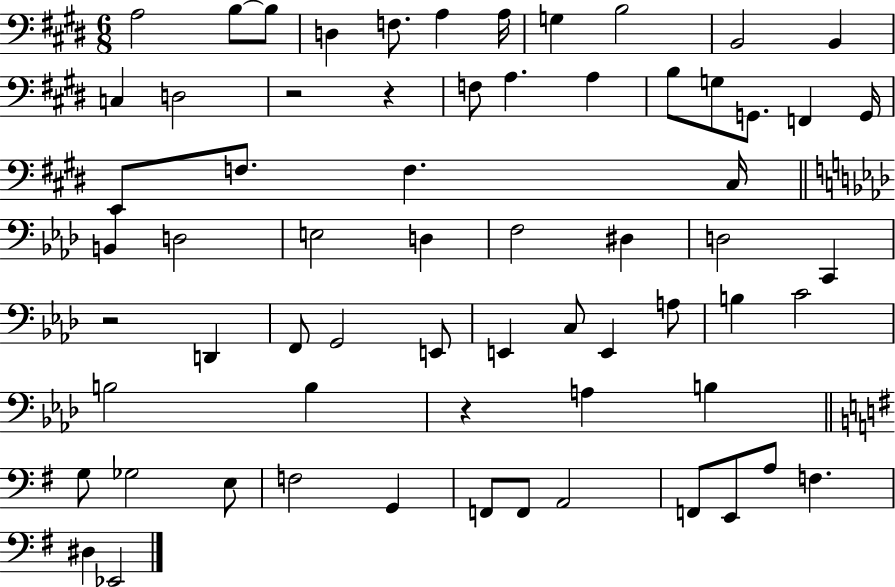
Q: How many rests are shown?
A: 4